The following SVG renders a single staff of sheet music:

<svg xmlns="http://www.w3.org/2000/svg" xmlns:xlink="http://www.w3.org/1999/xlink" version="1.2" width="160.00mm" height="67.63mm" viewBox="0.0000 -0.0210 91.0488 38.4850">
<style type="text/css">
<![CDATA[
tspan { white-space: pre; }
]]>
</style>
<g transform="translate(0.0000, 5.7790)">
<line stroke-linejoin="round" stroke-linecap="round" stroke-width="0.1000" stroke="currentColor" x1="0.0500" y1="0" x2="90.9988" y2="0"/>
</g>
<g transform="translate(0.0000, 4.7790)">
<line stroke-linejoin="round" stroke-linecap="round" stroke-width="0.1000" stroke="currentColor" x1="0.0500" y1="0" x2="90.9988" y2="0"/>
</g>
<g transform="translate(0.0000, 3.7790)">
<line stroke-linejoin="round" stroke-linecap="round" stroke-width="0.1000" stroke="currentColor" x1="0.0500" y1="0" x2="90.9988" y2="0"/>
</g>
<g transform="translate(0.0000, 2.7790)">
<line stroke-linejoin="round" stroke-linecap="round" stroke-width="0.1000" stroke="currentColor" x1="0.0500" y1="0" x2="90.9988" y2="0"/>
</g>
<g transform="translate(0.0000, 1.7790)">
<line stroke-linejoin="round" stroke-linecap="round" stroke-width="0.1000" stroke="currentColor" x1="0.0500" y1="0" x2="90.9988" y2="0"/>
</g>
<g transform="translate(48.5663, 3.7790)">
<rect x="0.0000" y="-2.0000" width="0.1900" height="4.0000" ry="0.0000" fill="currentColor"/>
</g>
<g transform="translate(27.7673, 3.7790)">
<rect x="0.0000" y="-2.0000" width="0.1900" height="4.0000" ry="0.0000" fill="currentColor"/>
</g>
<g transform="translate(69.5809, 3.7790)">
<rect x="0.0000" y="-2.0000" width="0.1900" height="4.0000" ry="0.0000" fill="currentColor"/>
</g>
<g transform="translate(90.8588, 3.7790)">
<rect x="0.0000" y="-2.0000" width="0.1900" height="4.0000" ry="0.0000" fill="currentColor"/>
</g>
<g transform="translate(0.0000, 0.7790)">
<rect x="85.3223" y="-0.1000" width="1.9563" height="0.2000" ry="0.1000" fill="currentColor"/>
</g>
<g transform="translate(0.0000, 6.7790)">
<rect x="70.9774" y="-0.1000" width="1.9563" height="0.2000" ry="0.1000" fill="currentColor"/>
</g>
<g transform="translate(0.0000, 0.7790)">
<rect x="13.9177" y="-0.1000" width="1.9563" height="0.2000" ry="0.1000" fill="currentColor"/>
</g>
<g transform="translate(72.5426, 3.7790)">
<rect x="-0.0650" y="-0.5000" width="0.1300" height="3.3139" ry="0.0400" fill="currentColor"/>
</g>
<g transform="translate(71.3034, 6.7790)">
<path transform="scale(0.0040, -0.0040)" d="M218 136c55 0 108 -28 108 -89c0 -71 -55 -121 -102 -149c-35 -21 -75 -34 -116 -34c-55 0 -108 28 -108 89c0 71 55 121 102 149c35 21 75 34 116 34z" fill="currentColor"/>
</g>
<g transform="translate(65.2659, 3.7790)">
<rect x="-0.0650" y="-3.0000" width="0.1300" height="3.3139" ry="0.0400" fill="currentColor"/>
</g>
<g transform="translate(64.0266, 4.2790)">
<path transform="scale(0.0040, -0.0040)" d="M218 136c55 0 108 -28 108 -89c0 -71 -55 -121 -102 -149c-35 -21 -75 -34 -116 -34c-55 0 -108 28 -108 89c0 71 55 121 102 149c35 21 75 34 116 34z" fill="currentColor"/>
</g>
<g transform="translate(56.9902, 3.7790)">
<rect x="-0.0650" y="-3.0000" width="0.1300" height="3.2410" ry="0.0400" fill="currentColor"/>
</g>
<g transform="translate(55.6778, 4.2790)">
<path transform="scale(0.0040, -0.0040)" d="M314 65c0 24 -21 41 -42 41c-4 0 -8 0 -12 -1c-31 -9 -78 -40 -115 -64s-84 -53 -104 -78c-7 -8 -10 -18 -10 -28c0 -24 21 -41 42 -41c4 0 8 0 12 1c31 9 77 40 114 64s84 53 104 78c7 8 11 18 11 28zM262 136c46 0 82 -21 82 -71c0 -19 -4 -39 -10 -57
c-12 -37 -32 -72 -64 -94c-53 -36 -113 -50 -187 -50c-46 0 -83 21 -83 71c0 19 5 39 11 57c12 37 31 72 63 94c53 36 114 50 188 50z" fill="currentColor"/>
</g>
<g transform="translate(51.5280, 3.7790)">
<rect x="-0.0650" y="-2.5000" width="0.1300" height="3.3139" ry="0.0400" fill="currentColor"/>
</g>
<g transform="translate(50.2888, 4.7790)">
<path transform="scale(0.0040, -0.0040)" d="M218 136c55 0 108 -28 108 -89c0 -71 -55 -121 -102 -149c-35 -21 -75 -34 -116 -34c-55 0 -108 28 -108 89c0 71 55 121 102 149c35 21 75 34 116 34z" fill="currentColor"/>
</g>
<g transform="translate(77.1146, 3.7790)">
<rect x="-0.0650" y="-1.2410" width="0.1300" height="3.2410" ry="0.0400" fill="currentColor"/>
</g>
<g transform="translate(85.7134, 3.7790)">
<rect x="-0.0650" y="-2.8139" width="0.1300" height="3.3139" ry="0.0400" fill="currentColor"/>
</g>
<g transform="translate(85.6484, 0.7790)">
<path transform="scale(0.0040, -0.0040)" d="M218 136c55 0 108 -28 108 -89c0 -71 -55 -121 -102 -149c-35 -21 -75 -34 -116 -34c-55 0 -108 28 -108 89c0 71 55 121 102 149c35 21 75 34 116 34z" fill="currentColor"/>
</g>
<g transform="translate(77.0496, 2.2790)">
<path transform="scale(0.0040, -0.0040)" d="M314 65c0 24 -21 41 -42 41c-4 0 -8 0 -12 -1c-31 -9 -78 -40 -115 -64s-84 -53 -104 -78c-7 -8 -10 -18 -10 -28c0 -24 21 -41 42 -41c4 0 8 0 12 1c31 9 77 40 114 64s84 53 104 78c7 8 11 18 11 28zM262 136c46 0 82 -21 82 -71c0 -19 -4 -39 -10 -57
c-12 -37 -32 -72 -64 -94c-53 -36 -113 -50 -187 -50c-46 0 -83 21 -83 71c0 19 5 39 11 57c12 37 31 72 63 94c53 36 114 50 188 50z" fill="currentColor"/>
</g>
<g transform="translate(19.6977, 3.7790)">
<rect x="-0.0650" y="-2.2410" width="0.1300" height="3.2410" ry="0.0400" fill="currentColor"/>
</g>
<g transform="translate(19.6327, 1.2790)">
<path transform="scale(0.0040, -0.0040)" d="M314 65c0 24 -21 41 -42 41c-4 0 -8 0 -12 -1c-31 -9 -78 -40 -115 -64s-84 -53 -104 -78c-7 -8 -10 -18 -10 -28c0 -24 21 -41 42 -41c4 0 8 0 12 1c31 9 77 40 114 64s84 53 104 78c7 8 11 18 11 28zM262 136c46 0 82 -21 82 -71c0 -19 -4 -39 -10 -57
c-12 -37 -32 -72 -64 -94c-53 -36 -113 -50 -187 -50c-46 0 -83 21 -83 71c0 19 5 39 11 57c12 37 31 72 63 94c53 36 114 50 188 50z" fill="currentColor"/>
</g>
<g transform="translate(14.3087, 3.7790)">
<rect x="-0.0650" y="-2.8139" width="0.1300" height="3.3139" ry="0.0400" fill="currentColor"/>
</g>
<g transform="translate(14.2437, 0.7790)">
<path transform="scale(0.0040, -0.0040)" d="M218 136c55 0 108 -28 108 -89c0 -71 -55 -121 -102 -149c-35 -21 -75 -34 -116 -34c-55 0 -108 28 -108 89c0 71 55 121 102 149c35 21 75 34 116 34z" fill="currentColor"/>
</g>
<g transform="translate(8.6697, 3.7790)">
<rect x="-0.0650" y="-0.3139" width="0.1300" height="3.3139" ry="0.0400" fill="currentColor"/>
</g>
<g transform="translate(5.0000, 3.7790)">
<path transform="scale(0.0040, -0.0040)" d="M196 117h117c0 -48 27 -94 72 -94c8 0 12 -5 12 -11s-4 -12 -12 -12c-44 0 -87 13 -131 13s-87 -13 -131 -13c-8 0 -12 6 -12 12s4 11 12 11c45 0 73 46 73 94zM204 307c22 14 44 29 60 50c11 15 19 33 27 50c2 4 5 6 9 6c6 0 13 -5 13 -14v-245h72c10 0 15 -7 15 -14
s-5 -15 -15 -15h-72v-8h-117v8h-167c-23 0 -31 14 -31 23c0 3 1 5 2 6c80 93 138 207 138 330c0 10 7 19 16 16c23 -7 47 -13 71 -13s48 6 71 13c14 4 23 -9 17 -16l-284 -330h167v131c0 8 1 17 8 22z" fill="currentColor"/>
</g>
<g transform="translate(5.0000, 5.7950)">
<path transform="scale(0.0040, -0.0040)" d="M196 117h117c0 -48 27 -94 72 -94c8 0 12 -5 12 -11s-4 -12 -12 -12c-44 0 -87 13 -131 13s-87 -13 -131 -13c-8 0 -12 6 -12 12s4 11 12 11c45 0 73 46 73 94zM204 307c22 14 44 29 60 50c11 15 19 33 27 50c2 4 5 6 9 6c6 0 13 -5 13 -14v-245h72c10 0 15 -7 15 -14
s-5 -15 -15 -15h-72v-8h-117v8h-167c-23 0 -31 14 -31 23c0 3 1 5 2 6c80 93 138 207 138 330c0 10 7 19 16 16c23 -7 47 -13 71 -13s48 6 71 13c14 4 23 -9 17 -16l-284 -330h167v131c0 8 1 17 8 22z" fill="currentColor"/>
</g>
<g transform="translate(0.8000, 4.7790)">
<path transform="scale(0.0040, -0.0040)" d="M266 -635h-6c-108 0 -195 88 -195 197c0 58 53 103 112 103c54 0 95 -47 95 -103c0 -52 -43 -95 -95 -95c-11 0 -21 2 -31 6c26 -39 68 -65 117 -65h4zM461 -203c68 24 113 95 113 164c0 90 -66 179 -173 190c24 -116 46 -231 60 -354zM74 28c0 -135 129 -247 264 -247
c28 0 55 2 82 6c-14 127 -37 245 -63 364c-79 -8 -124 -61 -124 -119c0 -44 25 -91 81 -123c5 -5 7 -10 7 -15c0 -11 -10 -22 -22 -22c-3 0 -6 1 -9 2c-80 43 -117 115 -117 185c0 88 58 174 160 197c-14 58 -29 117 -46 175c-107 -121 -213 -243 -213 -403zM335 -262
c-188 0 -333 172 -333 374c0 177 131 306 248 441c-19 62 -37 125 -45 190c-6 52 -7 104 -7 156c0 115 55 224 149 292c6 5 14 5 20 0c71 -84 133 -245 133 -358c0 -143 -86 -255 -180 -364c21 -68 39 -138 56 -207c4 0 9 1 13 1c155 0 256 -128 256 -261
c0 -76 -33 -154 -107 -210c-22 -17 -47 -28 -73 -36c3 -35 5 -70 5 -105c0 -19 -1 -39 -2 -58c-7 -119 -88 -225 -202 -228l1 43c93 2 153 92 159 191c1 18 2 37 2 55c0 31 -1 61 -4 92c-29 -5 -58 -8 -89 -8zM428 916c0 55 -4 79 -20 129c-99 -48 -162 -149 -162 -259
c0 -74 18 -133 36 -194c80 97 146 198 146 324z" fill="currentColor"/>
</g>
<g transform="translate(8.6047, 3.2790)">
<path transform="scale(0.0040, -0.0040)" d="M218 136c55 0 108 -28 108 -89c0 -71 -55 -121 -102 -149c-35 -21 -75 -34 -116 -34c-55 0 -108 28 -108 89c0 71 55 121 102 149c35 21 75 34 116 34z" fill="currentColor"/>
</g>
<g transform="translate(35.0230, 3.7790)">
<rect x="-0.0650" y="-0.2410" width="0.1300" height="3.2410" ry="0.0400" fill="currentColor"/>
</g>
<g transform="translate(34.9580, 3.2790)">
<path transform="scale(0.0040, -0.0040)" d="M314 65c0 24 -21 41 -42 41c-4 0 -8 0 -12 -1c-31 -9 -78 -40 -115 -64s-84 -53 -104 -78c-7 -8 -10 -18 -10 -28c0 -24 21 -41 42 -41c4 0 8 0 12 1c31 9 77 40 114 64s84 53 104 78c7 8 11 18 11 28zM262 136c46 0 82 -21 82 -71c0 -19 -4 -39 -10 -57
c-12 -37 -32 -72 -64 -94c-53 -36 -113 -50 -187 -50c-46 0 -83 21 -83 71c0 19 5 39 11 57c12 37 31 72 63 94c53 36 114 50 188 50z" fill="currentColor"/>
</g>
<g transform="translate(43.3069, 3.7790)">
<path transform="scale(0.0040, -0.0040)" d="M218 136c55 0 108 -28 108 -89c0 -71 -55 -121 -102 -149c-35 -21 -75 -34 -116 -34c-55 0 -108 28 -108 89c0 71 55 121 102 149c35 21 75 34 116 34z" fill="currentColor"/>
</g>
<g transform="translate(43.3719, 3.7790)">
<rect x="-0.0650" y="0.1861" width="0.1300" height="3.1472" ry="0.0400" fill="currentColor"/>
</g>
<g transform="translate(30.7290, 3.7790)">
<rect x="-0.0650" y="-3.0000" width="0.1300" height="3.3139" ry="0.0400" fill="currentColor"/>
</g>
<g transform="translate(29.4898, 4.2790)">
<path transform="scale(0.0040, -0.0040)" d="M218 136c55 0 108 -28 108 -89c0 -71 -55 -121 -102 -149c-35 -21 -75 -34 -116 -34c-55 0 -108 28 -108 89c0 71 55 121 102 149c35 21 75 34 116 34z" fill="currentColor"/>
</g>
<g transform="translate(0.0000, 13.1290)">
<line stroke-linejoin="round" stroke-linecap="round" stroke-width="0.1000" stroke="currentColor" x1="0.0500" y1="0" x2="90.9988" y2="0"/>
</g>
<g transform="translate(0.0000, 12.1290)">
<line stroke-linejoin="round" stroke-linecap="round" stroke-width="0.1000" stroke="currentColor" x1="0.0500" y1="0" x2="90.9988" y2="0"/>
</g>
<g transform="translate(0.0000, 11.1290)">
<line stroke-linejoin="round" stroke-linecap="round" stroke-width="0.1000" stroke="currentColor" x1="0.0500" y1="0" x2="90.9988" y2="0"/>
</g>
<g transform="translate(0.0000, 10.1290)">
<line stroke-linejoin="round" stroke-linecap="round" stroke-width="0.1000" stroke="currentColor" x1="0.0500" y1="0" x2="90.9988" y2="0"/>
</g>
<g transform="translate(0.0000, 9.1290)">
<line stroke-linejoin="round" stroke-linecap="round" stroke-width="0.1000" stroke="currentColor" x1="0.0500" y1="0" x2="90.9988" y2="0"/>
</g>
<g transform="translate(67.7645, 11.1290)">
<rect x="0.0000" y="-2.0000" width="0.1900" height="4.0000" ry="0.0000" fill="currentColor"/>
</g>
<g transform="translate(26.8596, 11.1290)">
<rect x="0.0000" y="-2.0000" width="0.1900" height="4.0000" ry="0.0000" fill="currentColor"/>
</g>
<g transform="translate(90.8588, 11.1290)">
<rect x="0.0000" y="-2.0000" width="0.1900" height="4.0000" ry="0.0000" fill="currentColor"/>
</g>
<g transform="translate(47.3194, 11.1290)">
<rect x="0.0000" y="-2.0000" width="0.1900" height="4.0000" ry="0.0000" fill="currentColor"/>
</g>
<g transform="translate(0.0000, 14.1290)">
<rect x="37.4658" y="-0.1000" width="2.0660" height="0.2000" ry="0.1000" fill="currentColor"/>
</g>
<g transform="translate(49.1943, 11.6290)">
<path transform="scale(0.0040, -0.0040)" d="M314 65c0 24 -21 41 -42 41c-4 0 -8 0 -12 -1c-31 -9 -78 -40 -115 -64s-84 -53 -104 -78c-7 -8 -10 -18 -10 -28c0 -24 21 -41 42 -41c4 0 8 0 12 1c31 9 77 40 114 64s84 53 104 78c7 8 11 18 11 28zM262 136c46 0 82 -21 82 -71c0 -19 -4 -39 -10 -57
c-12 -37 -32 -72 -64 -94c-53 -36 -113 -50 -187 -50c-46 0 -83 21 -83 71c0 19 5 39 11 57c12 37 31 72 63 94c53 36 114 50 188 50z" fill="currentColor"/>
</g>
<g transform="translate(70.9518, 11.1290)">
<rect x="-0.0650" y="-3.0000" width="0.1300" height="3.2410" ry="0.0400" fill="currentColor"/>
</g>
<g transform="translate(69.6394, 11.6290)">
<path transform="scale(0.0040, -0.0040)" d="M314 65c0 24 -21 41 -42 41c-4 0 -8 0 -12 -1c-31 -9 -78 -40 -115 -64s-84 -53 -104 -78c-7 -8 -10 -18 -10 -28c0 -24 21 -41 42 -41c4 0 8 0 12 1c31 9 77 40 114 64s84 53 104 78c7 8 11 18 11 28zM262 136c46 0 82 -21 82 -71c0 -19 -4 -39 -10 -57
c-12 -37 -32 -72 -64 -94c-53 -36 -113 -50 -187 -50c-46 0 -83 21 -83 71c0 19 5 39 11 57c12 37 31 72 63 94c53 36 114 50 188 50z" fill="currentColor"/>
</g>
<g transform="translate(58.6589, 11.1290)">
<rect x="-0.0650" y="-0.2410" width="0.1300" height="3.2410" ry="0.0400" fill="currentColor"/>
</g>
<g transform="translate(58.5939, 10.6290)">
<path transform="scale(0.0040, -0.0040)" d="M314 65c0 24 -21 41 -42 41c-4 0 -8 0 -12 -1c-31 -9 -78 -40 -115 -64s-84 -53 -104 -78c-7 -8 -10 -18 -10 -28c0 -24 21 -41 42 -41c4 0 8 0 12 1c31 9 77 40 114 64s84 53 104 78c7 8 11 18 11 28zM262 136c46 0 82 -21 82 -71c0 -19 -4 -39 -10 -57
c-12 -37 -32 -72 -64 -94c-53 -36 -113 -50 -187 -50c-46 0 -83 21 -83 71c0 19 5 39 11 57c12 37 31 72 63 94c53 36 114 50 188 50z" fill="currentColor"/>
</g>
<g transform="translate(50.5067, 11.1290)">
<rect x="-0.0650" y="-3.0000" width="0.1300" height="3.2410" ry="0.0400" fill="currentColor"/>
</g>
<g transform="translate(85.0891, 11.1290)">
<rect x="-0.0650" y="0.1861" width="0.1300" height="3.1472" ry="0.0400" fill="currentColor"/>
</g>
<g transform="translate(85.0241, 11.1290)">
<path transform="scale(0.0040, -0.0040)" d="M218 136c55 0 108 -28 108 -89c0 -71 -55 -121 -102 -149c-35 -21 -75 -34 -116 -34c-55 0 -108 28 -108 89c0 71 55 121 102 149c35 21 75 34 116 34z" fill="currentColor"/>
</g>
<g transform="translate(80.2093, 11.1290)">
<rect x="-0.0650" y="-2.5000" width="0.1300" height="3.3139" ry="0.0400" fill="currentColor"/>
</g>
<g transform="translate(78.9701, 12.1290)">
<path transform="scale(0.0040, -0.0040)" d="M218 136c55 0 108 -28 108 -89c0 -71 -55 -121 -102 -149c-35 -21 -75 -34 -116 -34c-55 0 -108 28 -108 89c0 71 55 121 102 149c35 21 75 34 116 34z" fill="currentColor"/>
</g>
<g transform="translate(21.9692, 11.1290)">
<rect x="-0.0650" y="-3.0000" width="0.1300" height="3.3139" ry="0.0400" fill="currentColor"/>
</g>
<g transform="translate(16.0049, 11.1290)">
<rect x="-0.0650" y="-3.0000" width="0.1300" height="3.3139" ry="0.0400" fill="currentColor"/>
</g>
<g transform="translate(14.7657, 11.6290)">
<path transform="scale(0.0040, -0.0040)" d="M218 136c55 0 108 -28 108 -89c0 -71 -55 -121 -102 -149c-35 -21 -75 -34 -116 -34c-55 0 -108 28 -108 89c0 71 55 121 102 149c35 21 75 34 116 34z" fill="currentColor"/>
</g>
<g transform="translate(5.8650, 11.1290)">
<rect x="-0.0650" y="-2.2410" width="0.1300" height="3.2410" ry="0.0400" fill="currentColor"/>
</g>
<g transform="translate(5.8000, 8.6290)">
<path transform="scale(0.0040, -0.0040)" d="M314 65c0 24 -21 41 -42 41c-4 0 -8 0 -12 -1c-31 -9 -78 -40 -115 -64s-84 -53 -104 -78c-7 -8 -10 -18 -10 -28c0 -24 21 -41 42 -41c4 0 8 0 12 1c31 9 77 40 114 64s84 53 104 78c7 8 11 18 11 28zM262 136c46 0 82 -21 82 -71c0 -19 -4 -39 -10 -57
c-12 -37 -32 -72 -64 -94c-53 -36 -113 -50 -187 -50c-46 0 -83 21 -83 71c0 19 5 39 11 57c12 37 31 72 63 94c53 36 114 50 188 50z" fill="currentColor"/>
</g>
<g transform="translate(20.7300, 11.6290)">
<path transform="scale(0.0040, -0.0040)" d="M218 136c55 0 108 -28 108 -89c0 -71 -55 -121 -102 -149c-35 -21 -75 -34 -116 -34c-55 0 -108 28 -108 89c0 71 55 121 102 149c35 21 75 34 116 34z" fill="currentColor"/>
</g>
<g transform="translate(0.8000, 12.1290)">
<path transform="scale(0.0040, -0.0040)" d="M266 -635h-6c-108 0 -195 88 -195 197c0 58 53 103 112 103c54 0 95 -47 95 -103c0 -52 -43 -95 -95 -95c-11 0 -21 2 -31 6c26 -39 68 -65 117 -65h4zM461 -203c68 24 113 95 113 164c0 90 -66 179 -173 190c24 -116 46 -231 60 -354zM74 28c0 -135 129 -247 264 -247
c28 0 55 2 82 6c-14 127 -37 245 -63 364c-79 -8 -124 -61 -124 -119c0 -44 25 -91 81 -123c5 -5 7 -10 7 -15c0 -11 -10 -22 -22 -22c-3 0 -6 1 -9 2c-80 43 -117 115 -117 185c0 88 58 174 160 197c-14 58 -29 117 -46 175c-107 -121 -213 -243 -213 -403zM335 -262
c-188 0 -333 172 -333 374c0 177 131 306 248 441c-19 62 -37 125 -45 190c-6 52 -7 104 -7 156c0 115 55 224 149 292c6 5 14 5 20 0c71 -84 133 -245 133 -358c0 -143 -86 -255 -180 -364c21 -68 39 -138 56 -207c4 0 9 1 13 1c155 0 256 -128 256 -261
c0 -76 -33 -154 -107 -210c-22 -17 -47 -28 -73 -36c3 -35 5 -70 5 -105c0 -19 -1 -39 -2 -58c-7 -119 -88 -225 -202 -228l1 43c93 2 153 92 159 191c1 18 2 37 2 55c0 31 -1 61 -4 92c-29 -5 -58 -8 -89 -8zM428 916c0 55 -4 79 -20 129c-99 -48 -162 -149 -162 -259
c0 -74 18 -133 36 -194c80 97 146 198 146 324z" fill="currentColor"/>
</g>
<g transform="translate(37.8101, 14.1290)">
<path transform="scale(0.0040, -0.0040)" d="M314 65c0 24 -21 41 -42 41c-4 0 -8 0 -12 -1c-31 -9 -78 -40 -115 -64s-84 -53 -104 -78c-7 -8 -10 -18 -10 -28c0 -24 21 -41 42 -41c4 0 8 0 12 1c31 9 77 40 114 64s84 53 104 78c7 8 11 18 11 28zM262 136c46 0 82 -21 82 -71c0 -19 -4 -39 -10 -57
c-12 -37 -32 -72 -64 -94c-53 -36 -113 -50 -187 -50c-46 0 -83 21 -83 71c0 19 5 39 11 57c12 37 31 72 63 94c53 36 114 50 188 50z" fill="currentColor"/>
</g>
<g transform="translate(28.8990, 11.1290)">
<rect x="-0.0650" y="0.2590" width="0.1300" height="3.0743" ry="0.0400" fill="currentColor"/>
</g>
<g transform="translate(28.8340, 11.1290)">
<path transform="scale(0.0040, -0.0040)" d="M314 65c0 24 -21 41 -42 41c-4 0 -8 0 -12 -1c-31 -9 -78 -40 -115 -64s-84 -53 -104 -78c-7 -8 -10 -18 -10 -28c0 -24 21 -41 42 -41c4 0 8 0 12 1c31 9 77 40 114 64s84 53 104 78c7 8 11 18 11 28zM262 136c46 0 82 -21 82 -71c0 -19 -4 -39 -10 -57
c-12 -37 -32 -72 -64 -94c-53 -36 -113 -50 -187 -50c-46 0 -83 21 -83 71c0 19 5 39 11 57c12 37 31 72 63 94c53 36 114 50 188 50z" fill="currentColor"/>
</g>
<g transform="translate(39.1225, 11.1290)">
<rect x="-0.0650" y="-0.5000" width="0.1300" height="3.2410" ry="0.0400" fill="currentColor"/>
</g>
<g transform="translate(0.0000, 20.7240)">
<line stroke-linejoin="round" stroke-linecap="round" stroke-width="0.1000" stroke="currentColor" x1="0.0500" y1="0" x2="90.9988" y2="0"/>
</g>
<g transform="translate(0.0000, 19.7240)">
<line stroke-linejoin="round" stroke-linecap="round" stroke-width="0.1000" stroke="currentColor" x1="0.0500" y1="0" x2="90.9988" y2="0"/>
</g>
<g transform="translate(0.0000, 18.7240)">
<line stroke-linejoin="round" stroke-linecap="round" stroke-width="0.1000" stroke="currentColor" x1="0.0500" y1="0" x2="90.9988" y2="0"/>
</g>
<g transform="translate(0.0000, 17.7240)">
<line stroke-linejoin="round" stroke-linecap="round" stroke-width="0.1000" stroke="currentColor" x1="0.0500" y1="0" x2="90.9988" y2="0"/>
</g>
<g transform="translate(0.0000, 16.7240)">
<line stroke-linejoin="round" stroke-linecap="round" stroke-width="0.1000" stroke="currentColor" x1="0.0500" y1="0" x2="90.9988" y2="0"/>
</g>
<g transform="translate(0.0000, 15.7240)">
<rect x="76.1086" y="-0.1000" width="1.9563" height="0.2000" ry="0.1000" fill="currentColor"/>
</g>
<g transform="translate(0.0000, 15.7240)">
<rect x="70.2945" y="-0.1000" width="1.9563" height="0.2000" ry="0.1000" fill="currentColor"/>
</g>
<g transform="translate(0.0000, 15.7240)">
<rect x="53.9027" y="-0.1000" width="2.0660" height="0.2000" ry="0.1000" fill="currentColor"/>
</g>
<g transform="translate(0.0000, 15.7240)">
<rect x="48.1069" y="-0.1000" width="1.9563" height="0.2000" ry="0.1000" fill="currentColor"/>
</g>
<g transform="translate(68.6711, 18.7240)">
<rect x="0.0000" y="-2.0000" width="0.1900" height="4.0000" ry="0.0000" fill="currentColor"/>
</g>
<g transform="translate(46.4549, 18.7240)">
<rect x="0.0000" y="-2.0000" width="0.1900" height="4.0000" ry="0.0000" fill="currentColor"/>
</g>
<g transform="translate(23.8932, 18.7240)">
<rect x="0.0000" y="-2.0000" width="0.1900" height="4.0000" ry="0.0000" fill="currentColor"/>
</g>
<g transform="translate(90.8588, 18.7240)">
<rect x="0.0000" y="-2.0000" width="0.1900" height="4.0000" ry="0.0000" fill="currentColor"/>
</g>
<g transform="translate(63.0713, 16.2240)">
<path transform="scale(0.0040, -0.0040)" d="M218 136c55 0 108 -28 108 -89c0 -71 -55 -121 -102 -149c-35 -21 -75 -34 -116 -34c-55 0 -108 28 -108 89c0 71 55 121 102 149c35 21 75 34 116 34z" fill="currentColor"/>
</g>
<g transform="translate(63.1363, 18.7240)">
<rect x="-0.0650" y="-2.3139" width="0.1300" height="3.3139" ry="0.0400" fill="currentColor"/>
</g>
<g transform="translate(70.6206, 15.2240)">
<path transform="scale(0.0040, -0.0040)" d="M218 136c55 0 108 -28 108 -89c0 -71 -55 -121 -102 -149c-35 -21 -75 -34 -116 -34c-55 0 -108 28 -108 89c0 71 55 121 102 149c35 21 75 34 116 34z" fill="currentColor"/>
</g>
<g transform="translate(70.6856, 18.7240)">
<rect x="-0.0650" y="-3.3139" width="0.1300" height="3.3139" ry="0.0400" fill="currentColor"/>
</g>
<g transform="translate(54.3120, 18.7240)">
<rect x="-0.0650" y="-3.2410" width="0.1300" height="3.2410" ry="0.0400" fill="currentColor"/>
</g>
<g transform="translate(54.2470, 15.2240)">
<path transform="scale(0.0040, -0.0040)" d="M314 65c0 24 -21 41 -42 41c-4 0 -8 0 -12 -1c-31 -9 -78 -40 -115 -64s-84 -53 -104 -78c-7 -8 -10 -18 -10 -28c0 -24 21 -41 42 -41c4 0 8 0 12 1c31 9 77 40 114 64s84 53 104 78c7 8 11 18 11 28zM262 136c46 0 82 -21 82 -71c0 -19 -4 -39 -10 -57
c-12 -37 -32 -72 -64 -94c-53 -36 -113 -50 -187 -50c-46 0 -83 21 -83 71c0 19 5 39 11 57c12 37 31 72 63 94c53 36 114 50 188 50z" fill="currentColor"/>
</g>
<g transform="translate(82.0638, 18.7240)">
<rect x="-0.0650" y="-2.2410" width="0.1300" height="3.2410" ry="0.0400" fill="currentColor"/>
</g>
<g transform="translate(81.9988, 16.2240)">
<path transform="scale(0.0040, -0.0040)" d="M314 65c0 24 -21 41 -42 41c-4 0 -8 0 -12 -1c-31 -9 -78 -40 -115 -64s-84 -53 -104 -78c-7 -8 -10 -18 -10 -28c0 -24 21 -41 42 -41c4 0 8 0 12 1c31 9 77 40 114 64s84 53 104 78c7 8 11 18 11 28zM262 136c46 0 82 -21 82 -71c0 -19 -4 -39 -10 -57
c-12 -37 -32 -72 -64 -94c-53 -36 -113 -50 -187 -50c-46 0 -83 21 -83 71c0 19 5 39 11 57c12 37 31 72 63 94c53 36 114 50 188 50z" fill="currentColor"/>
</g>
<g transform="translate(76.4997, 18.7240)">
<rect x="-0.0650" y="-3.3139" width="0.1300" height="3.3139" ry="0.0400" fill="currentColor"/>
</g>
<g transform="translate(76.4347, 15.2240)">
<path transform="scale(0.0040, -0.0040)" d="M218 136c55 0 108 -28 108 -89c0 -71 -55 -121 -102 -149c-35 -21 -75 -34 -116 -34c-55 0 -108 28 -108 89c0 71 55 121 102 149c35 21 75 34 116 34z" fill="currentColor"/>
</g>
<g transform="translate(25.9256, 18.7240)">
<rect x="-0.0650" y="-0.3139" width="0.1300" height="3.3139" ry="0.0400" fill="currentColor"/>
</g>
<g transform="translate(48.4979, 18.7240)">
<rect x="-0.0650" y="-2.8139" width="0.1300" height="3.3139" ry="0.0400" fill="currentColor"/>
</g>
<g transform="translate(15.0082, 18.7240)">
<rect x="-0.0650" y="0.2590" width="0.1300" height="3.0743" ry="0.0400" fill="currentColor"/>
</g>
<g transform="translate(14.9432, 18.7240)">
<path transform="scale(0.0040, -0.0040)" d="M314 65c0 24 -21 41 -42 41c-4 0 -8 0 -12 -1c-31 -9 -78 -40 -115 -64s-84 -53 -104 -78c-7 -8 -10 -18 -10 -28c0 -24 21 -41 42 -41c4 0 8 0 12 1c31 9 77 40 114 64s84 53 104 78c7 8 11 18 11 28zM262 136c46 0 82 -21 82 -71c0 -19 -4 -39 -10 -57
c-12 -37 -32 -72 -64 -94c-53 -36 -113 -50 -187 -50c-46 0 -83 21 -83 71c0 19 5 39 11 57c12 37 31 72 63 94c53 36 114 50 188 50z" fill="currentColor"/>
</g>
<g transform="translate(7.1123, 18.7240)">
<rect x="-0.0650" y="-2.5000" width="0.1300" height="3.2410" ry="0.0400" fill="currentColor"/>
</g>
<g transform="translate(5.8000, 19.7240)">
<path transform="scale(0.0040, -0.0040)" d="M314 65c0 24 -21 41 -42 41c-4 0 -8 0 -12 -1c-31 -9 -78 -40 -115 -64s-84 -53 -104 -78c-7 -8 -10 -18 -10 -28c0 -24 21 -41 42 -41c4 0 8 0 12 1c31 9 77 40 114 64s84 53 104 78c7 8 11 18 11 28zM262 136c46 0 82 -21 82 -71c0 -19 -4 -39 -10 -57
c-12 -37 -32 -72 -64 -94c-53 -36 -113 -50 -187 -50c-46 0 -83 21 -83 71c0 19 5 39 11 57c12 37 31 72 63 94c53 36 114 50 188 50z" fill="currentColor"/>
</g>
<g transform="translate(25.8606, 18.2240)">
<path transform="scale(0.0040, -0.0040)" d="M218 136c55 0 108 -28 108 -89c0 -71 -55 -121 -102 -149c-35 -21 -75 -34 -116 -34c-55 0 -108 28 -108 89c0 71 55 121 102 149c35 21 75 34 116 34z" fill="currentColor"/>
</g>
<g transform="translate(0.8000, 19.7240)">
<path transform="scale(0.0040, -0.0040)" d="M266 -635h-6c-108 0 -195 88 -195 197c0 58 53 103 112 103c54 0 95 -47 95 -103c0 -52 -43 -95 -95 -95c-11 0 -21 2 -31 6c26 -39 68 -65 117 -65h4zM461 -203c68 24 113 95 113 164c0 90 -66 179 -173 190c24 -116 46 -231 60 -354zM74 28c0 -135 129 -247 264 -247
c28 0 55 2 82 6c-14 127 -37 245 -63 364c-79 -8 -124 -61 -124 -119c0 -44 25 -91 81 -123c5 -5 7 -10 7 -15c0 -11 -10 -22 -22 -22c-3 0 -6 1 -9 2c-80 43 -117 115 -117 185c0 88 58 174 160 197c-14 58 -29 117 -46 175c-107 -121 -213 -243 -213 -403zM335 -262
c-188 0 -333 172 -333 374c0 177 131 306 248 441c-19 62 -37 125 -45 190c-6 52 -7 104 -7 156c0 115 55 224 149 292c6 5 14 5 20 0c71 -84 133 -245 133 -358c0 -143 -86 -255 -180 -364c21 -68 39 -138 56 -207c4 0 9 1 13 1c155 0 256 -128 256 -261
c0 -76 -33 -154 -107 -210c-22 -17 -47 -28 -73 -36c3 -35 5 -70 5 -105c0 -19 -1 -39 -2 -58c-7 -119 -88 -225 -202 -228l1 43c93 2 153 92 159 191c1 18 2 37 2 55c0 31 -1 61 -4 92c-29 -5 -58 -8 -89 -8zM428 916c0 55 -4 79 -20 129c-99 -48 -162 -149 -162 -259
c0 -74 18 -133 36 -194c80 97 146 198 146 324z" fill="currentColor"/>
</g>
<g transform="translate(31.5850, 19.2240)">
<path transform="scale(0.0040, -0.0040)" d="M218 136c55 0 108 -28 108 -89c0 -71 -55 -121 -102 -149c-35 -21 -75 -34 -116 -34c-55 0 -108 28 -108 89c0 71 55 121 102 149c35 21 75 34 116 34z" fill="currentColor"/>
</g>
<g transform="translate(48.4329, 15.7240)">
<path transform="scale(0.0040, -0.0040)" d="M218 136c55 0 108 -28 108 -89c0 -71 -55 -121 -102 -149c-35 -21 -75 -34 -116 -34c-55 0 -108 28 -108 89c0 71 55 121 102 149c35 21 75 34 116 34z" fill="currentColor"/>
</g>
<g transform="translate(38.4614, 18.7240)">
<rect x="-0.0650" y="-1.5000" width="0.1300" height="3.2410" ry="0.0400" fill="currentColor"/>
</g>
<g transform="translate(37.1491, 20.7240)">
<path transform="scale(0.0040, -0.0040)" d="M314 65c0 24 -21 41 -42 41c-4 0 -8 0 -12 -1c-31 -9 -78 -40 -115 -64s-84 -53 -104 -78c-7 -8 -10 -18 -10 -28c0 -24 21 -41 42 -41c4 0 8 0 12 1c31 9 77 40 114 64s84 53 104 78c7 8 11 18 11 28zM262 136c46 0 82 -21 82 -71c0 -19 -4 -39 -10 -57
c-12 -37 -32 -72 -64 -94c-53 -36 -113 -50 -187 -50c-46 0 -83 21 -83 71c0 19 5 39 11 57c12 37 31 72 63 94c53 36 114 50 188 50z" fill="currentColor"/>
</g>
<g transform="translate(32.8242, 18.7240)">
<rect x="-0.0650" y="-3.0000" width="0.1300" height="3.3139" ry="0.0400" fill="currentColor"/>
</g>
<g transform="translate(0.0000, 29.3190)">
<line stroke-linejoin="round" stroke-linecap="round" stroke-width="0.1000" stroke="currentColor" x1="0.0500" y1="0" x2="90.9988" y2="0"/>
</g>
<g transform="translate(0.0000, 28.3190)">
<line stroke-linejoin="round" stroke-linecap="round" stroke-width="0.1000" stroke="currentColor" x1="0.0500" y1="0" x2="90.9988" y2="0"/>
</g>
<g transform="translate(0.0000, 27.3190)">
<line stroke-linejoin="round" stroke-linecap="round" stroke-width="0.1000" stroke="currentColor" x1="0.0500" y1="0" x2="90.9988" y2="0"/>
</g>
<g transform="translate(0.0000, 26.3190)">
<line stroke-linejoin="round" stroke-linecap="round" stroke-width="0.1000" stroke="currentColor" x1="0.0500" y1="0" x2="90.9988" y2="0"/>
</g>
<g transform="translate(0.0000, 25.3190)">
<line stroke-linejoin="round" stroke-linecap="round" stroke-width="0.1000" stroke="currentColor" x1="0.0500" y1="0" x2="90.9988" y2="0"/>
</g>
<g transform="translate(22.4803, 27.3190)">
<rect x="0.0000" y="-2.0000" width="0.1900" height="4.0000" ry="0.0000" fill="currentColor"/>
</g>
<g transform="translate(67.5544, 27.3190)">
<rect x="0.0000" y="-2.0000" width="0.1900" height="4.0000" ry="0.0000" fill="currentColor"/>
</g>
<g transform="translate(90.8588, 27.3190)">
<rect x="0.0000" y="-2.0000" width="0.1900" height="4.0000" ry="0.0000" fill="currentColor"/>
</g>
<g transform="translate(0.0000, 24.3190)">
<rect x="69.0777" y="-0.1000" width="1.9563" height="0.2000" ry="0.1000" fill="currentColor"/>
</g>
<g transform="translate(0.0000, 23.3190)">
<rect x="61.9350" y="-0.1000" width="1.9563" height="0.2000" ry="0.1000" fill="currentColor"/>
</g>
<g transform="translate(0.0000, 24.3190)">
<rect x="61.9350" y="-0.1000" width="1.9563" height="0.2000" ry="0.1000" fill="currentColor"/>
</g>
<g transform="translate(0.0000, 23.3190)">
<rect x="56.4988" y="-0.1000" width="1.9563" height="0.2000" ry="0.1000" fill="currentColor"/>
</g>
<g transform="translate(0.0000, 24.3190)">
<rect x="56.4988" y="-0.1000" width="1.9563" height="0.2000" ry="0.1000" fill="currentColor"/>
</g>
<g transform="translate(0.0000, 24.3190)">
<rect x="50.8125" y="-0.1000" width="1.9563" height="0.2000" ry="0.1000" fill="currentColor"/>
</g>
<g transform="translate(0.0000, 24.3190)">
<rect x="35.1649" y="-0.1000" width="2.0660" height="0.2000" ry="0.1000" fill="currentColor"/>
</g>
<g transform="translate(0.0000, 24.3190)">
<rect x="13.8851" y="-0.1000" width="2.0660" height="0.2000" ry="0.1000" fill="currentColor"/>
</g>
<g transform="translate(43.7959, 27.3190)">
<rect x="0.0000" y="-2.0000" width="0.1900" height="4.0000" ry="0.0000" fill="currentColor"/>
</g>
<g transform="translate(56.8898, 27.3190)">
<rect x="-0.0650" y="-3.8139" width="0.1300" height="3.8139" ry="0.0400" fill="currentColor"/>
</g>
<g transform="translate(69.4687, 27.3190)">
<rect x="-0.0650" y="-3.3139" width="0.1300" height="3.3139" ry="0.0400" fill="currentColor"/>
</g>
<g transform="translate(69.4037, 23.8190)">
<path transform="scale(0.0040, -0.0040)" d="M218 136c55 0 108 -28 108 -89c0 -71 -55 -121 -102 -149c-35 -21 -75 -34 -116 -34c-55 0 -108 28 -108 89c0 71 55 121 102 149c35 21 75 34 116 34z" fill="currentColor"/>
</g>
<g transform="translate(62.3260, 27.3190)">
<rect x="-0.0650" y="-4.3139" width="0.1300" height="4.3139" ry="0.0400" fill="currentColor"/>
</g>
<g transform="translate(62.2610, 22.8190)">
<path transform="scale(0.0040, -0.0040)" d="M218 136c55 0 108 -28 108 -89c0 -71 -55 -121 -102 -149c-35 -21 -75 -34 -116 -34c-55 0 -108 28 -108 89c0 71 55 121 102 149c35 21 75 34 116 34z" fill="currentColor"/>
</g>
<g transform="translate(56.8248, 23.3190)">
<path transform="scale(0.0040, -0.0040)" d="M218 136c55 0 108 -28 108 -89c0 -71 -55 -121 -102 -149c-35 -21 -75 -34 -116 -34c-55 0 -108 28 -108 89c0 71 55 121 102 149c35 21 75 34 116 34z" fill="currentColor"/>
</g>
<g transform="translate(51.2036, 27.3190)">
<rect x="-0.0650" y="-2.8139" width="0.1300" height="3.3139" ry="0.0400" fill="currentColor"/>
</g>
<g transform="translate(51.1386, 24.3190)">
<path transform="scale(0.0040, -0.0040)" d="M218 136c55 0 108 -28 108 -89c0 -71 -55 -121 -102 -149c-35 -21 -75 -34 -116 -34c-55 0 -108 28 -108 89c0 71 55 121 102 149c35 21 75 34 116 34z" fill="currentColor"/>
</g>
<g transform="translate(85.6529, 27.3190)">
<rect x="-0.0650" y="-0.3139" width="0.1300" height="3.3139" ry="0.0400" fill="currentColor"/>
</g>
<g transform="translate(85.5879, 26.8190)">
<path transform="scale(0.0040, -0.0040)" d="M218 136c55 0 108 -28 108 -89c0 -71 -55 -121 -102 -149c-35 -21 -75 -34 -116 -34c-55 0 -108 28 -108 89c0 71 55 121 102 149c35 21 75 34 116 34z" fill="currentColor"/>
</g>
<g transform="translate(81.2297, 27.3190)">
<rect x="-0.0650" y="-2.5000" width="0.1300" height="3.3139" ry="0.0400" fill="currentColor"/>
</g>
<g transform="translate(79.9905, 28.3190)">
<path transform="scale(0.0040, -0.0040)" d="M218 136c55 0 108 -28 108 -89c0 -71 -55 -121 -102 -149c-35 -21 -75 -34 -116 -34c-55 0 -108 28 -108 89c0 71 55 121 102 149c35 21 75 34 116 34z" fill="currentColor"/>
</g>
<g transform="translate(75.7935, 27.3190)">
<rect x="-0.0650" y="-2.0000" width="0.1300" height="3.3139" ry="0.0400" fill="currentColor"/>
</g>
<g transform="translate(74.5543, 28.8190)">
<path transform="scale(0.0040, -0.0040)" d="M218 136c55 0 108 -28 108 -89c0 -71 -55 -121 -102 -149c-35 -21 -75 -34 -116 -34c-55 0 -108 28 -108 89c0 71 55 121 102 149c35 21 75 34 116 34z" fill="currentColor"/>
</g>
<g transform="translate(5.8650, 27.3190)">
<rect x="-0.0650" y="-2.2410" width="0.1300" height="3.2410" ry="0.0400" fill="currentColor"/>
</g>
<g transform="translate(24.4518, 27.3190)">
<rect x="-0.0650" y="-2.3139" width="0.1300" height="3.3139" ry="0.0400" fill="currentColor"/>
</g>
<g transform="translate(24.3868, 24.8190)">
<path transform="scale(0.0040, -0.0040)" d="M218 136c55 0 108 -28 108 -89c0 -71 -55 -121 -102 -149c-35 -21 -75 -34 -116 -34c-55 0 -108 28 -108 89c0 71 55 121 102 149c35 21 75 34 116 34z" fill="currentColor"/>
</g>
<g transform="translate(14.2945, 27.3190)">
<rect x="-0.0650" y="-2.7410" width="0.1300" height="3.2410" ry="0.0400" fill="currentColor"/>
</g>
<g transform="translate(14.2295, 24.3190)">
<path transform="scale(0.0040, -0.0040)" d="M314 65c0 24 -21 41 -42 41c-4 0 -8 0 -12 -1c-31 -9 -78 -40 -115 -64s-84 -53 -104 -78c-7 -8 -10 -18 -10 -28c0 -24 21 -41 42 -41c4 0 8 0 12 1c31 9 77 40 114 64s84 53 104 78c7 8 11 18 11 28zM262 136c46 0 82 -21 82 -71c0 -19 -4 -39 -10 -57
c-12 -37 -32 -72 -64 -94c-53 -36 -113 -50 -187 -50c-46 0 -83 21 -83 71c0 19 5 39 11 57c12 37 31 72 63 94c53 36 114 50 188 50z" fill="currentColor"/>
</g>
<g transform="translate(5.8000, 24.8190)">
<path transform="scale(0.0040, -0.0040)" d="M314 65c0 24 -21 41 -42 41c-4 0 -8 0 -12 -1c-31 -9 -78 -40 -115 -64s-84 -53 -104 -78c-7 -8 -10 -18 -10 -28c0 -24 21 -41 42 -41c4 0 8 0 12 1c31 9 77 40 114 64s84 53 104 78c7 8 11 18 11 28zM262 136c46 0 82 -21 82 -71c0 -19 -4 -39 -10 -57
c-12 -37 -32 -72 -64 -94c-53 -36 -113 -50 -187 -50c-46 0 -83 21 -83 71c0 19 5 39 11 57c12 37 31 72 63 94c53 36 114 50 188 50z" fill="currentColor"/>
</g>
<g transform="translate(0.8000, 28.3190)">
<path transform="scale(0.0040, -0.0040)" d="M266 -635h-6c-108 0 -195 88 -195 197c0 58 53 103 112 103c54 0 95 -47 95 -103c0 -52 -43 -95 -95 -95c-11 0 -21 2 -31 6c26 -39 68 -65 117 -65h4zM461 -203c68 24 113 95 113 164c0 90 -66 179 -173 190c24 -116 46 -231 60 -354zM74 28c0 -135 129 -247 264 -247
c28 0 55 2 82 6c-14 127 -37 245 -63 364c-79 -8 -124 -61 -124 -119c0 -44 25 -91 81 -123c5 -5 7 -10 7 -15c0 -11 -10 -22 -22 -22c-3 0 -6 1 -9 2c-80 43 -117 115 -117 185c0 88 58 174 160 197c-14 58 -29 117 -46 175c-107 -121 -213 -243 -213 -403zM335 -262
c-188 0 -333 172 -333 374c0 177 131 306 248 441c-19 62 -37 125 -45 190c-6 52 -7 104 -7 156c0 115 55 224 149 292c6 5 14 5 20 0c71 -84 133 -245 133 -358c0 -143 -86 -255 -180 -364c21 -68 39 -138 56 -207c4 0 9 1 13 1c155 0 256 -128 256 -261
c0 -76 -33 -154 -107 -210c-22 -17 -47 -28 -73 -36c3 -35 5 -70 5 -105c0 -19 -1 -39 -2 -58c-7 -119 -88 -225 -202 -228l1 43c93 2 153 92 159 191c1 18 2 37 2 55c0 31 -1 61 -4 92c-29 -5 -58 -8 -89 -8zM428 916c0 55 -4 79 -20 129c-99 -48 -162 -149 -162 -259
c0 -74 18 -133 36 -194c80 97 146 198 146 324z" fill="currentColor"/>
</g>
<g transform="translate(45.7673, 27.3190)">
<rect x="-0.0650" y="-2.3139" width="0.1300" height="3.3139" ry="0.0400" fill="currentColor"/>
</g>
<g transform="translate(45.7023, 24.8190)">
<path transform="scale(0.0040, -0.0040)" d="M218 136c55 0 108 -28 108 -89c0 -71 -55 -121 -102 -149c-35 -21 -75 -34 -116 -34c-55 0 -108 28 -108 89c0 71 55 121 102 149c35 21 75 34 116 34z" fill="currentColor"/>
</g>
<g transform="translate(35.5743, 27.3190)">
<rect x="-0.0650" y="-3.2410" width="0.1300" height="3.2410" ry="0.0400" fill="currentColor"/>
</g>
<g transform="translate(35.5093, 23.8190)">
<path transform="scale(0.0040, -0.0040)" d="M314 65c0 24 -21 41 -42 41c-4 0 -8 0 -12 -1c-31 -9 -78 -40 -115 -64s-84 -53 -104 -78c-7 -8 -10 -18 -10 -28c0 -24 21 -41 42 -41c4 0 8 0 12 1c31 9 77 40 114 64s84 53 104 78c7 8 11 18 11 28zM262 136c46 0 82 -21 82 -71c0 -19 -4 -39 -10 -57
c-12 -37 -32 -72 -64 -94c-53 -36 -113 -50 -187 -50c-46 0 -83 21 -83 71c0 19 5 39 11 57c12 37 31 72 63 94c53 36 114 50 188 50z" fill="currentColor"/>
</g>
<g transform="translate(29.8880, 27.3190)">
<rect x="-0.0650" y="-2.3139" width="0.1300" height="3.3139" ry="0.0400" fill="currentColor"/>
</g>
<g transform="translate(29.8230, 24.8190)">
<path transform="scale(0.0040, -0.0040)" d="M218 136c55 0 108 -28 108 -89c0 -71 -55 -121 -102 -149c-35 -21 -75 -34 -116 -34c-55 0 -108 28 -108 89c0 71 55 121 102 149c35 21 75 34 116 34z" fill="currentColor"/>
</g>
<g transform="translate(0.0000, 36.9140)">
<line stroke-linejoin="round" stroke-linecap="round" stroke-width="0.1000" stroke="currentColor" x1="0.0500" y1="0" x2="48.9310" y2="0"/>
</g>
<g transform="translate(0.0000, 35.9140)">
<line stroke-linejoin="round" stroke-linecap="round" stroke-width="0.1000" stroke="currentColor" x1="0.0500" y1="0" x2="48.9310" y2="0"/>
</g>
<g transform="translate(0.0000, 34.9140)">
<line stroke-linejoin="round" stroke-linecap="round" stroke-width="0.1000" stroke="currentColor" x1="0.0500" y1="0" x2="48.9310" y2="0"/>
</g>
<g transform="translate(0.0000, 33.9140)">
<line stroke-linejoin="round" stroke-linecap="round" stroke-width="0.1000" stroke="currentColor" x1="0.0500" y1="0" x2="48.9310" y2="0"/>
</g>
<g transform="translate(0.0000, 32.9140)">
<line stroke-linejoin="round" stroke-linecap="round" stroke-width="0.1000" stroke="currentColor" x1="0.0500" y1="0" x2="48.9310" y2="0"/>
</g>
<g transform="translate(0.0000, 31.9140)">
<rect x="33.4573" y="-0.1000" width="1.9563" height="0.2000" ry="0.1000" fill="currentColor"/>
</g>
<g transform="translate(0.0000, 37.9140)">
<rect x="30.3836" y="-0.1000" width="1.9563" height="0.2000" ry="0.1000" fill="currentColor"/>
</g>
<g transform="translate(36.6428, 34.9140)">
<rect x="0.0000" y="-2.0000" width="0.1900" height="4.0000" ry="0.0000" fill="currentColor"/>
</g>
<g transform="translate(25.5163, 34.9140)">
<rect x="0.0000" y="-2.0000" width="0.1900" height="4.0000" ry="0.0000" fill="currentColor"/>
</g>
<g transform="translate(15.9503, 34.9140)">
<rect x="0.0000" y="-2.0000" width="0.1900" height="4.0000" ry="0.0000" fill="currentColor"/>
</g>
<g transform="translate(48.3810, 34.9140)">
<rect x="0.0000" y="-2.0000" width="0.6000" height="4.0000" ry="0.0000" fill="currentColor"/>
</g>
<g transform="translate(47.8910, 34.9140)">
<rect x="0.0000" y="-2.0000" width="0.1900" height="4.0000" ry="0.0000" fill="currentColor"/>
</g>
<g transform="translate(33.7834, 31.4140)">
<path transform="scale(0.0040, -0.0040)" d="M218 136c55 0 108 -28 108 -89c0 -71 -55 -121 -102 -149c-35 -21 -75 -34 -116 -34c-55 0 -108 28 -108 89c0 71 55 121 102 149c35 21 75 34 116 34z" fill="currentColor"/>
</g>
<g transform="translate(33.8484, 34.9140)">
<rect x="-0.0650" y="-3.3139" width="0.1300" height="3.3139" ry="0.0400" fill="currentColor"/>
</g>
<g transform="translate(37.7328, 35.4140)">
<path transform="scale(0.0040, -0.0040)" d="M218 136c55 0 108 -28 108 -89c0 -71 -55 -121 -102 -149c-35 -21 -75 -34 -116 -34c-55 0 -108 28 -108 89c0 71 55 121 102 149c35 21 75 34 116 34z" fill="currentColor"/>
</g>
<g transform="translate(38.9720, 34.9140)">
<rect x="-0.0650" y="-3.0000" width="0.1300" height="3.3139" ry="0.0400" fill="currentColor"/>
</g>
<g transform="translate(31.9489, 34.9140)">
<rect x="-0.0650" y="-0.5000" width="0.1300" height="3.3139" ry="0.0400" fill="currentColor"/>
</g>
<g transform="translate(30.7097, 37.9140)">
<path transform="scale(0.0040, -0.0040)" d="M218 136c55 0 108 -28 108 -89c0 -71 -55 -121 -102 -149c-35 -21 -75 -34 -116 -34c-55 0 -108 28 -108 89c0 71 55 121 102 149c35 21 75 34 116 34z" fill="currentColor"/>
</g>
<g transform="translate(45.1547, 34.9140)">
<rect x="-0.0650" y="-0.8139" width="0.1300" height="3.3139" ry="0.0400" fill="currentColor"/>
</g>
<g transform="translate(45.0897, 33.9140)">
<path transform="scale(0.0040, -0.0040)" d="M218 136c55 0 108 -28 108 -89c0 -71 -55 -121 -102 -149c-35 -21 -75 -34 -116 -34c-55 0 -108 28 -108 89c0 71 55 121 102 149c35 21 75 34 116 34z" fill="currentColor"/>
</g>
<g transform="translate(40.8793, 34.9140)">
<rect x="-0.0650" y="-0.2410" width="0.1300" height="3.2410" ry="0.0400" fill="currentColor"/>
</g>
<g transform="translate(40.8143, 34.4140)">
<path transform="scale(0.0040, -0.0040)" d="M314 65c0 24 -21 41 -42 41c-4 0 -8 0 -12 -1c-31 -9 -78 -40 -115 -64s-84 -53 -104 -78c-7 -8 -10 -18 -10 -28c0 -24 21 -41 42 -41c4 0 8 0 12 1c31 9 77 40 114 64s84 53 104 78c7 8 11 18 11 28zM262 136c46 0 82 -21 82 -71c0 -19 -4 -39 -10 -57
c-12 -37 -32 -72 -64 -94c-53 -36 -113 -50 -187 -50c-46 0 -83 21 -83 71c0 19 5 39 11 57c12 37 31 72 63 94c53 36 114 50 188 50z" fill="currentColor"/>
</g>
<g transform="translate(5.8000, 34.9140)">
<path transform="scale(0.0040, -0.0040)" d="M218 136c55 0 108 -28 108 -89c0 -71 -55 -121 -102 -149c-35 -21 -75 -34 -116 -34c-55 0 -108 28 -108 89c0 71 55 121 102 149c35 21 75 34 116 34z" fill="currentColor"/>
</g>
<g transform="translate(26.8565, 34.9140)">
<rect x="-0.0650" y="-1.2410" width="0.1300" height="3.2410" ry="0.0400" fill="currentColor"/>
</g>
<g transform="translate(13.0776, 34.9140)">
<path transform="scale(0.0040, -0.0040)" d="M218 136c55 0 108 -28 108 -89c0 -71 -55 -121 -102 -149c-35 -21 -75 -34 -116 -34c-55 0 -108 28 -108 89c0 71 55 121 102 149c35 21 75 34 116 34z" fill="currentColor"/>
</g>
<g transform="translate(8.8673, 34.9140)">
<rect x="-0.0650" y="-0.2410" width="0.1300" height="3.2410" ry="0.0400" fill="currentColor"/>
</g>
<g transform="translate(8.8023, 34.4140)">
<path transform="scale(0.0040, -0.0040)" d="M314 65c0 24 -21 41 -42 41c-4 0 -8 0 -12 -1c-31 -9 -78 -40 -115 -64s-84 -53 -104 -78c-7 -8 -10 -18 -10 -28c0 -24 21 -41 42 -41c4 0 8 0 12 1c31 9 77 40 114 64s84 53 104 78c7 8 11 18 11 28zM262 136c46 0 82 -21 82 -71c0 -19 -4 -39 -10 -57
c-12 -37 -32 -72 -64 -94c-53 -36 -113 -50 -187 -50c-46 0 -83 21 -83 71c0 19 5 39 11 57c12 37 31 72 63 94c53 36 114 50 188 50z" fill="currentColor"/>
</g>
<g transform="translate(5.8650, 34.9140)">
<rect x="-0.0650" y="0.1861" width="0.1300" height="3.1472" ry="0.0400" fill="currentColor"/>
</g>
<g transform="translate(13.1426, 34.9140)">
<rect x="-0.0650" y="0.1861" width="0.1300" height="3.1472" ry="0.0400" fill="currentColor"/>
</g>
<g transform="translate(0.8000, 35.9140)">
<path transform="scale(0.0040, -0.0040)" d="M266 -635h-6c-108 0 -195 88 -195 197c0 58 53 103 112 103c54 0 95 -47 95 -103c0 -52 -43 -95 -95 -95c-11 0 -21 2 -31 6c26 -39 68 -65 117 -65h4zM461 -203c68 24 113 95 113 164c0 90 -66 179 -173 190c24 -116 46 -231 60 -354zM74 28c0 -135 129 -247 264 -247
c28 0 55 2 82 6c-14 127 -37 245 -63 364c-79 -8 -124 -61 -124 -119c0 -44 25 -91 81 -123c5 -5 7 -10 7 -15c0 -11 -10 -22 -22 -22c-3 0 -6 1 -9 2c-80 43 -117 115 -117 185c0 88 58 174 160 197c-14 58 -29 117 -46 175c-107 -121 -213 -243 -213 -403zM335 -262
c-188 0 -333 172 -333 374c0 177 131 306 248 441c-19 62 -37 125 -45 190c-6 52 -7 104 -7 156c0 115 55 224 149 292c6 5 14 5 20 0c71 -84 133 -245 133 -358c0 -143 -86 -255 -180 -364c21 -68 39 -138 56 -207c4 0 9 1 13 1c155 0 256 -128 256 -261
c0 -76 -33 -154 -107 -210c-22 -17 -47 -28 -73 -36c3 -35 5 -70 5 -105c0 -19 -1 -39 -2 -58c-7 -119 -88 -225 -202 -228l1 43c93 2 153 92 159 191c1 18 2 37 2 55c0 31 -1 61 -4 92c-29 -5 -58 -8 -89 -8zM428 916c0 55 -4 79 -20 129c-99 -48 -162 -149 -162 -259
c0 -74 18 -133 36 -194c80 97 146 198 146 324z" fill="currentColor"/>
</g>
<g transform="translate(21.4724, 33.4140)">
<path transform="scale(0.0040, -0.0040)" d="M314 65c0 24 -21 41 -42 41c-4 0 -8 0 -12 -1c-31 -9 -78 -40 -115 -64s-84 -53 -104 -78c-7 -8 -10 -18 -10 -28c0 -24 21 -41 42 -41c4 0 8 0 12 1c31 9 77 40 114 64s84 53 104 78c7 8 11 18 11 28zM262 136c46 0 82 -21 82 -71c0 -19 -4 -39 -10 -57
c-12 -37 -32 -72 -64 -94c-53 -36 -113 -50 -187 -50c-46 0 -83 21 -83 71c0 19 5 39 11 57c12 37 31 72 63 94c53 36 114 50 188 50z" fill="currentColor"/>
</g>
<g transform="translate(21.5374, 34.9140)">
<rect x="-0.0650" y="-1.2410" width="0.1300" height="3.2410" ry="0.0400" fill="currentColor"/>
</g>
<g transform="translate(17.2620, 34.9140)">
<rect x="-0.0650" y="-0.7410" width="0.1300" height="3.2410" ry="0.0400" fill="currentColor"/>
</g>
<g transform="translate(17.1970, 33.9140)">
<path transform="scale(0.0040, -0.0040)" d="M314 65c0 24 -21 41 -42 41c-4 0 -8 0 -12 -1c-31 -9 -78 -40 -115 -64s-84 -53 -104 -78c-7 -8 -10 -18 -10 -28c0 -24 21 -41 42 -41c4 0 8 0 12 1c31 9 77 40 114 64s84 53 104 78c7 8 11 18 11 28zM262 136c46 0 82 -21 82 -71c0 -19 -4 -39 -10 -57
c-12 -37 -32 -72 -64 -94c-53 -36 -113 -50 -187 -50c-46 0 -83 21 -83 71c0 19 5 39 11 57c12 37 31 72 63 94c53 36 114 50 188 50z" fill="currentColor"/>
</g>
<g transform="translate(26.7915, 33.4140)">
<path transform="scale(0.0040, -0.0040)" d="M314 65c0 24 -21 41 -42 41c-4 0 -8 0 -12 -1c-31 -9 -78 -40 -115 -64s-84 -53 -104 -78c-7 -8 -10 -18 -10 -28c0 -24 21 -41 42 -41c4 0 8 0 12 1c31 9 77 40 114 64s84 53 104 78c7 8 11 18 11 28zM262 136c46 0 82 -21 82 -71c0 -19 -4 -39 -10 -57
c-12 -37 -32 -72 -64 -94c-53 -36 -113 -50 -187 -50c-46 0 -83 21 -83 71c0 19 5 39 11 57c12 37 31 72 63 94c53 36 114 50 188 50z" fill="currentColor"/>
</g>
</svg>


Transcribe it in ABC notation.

X:1
T:
M:4/4
L:1/8
K:C
c2 a2 g4 | A2 c4 B2 | G2 A4 A2 | C2 e4 a2 |
g4 A2 A2 | B4 C4 | A4 c4 | A4 G2 B2 |
G4 B4 | c2 A2 E4 | a2 b4 g2 | b2 b2 g4 |
g4 a4 | g2 g2 b4 | g2 a2 c'2 d'2 | b2 F2 G2 c2 |
B2 c4 B2 | d4 e4 | e4 C2 b2 | A2 c4 d2 |]